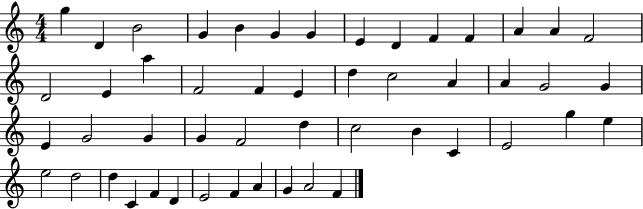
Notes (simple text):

G5/q D4/q B4/h G4/q B4/q G4/q G4/q E4/q D4/q F4/q F4/q A4/q A4/q F4/h D4/h E4/q A5/q F4/h F4/q E4/q D5/q C5/h A4/q A4/q G4/h G4/q E4/q G4/h G4/q G4/q F4/h D5/q C5/h B4/q C4/q E4/h G5/q E5/q E5/h D5/h D5/q C4/q F4/q D4/q E4/h F4/q A4/q G4/q A4/h F4/q